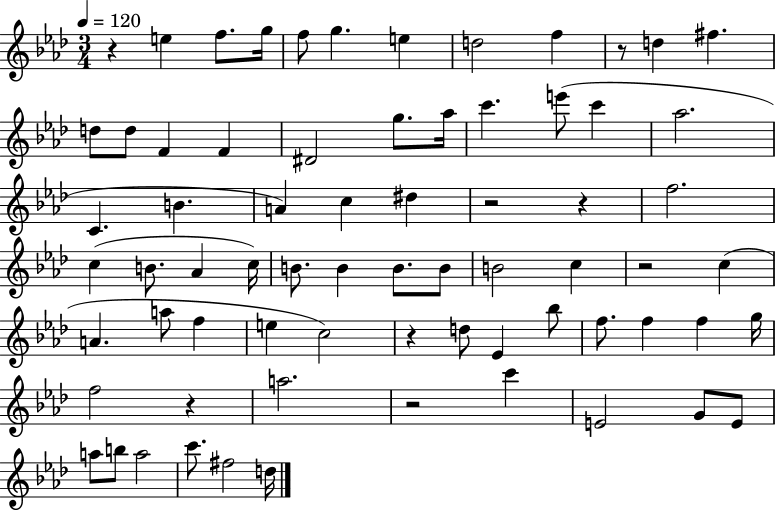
R/q E5/q F5/e. G5/s F5/e G5/q. E5/q D5/h F5/q R/e D5/q F#5/q. D5/e D5/e F4/q F4/q D#4/h G5/e. Ab5/s C6/q. E6/e C6/q Ab5/h. C4/q. B4/q. A4/q C5/q D#5/q R/h R/q F5/h. C5/q B4/e. Ab4/q C5/s B4/e. B4/q B4/e. B4/e B4/h C5/q R/h C5/q A4/q. A5/e F5/q E5/q C5/h R/q D5/e Eb4/q Bb5/e F5/e. F5/q F5/q G5/s F5/h R/q A5/h. R/h C6/q E4/h G4/e E4/e A5/e B5/e A5/h C6/e. F#5/h D5/s